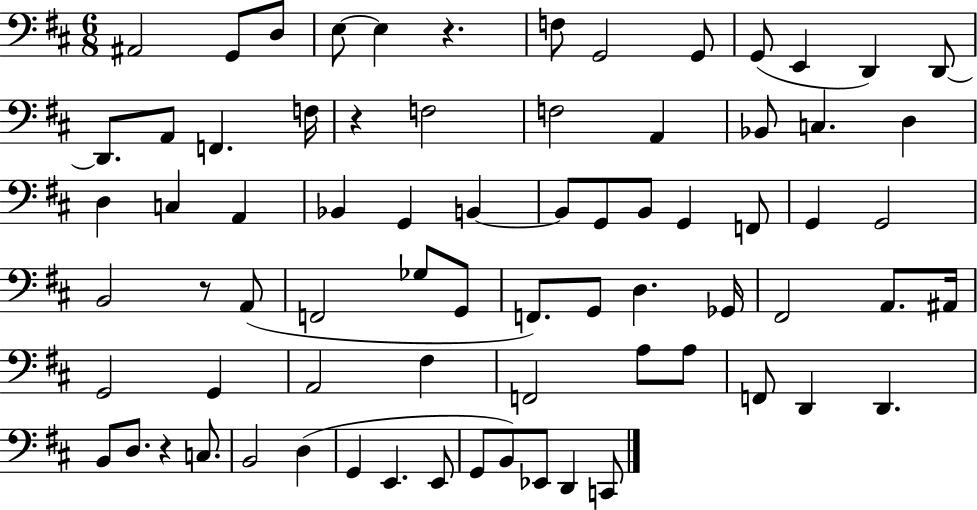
{
  \clef bass
  \numericTimeSignature
  \time 6/8
  \key d \major
  ais,2 g,8 d8 | e8~ e4 r4. | f8 g,2 g,8 | g,8( e,4 d,4) d,8~ | \break d,8. a,8 f,4. f16 | r4 f2 | f2 a,4 | bes,8 c4. d4 | \break d4 c4 a,4 | bes,4 g,4 b,4~ | b,8 g,8 b,8 g,4 f,8 | g,4 g,2 | \break b,2 r8 a,8( | f,2 ges8 g,8 | f,8.) g,8 d4. ges,16 | fis,2 a,8. ais,16 | \break g,2 g,4 | a,2 fis4 | f,2 a8 a8 | f,8 d,4 d,4. | \break b,8 d8. r4 c8. | b,2 d4( | g,4 e,4. e,8 | g,8 b,8) ees,8 d,4 c,8 | \break \bar "|."
}